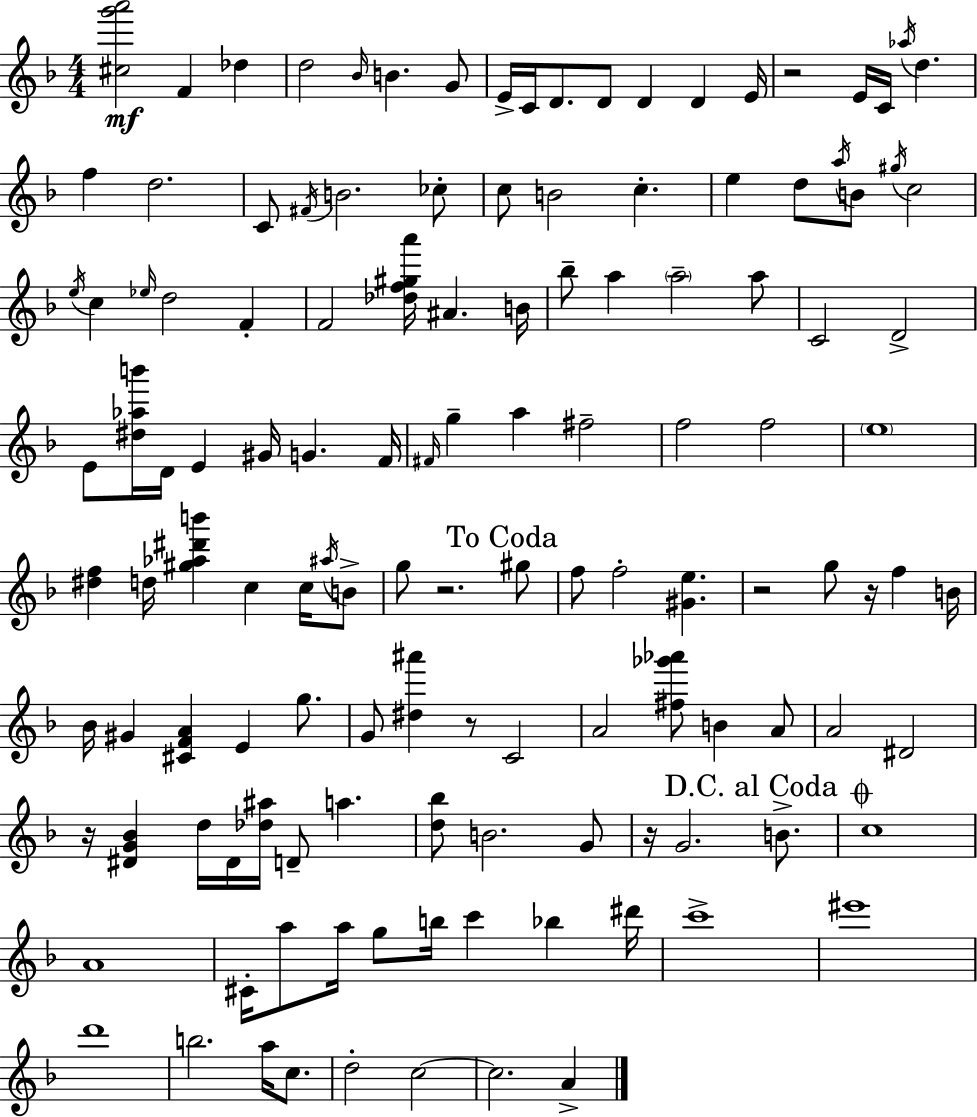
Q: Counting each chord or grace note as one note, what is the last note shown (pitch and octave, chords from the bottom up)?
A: A4